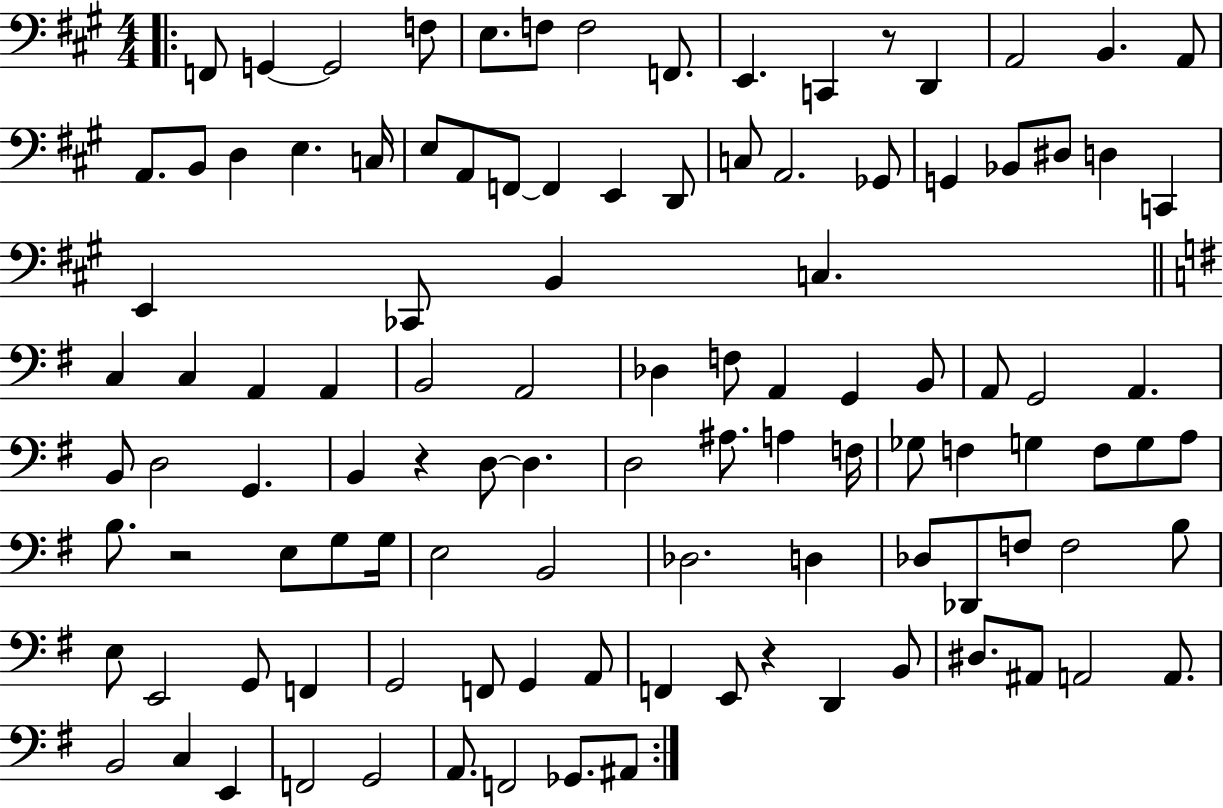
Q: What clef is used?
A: bass